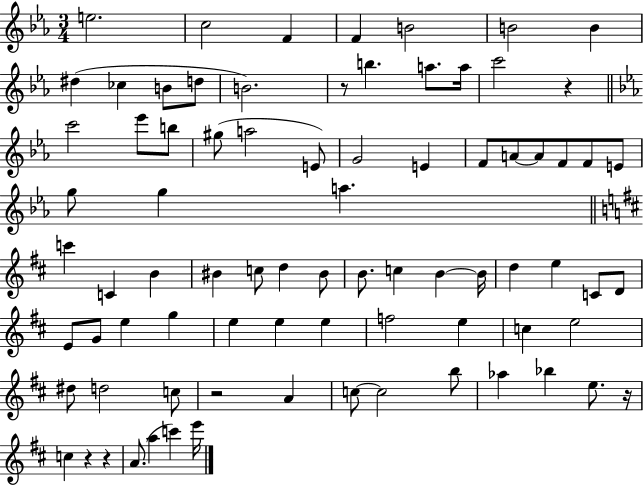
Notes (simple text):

E5/h. C5/h F4/q F4/q B4/h B4/h B4/q D#5/q Cb5/q B4/e D5/e B4/h. R/e B5/q. A5/e. A5/s C6/h R/q C6/h Eb6/e B5/e G#5/e A5/h E4/e G4/h E4/q F4/e A4/e A4/e F4/e F4/e E4/e G5/e G5/q A5/q. C6/q C4/q B4/q B#4/q C5/e D5/q B#4/e B4/e. C5/q B4/q B4/s D5/q E5/q C4/e D4/e E4/e G4/e E5/q G5/q E5/q E5/q E5/q F5/h E5/q C5/q E5/h D#5/e D5/h C5/e R/h A4/q C5/e C5/h B5/e Ab5/q Bb5/q E5/e. R/s C5/q R/q R/q A4/e. A5/q C6/q E6/s